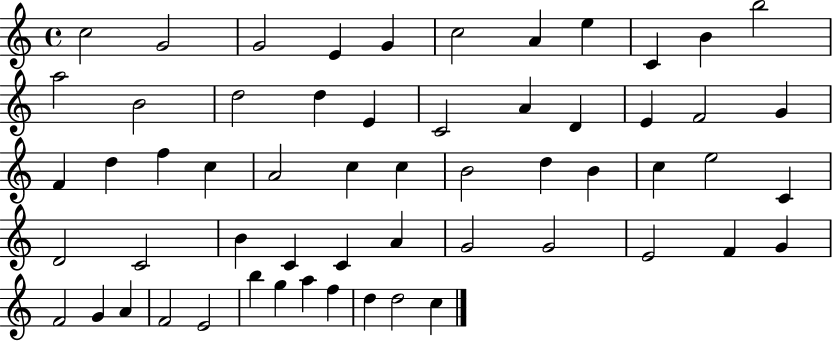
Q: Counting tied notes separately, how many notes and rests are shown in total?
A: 58